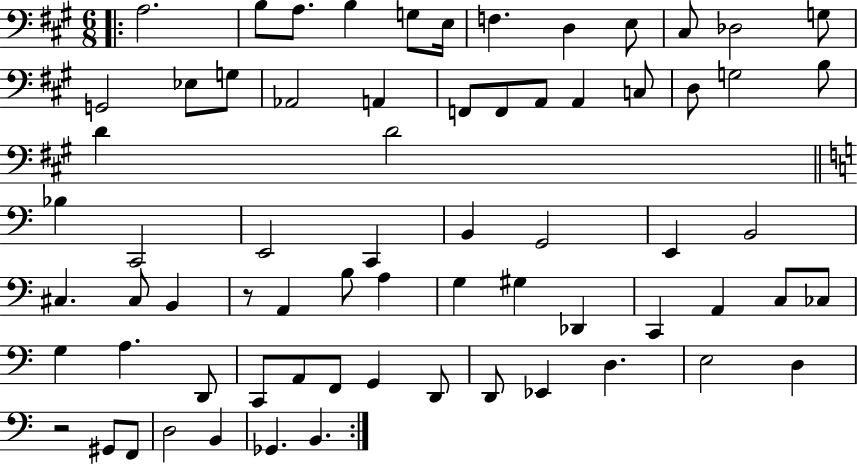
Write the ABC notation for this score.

X:1
T:
M:6/8
L:1/8
K:A clef=bass
|: A,6 | B, A,3/2 B,2 =G, E,/2 | =F,3 D,2 E, | C, _D,4 =G, |
=G,,4 _E, =G, | _A,,4 =A,,2 | =F,, =F,, A,, A,,2 =C, | D, =G,4 B, |
D2 D4 ||
K:C clef=bass
_B,2 C,,4 | E,,4 C,,2 | B,,2 G,,4 | E,,2 B,,4 |
^C,3 ^C, B,,2 | z A,,2 B, A,2 | G,2 ^G,2 _D,,2 | C,,2 A,,2 C, _C, |
G,2 A,3 D,, | C,, A,, F,, G,,2 D,, | D,, _E,,2 D,3 | E,4 D,2 |
z4 ^G,, F,, | D,4 B,,2 | _G,,3 B,,3 :|